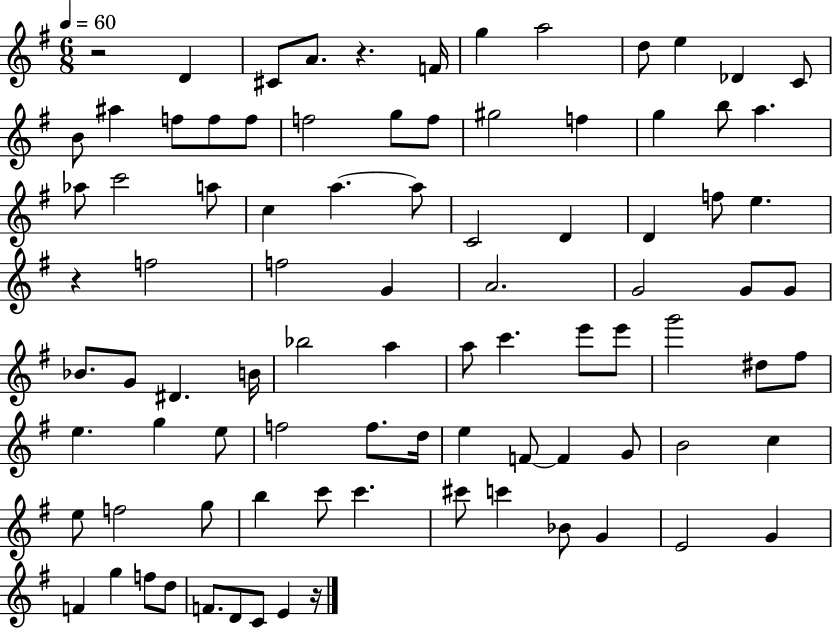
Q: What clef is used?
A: treble